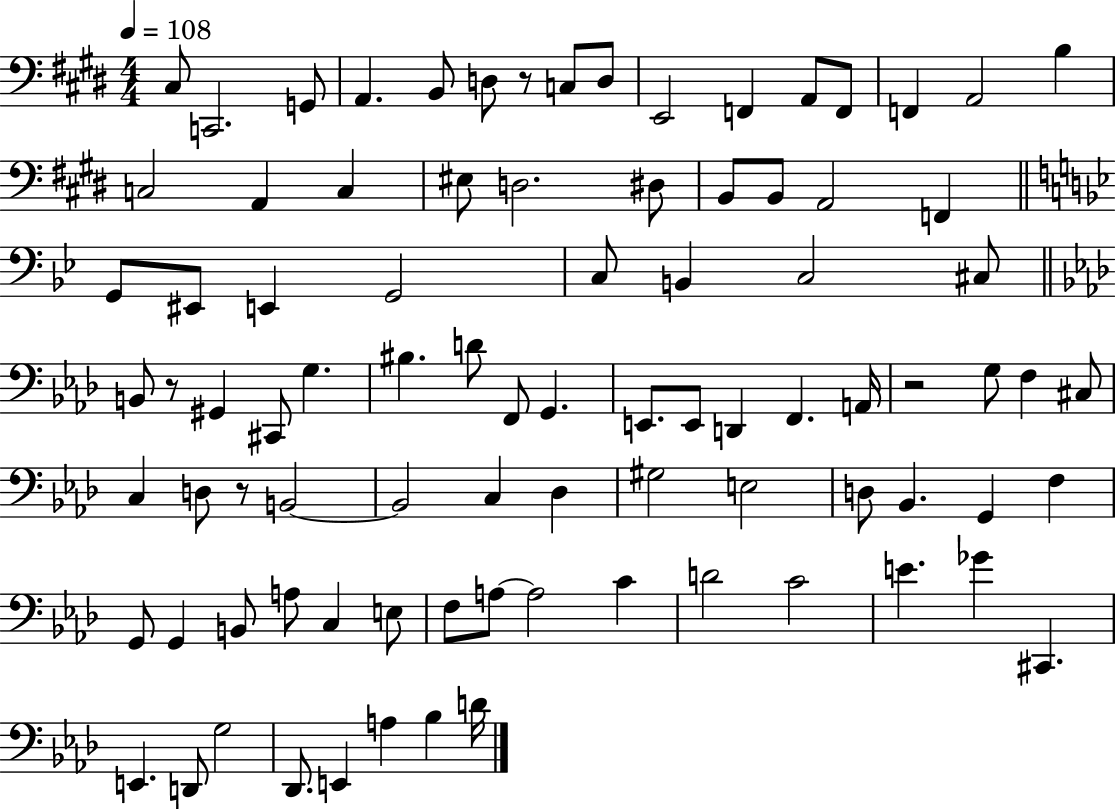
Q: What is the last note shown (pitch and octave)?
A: D4